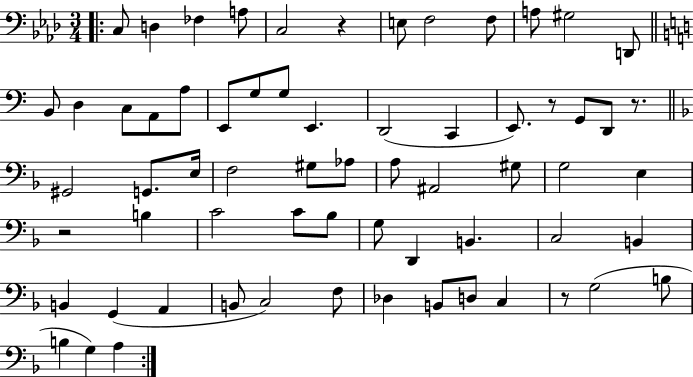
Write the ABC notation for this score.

X:1
T:
M:3/4
L:1/8
K:Ab clef=bass
|: C, =D,2 _F,2 =A, | C,4 z2 | =E, F,4 F, | =A, ^G,4 =D,, ||
K:C clef=bass
B,, D,2 C, A,, A, | E,, G, G, E,,3 | (D,,4 C,,2 | E,,3/2) z G,, D,, z3/2 ||
K:F clef=bass
^G,,4 =G,,3/2 E,/2 | F,4 ^G, _A, | A, ^A,,4 ^G, | G,4 E,2 |
z4 =B,2 | C4 C B, | G, D,,2 =B,,3 | C,4 =B,,2 |
=B,,2 (G,,2 A,,2 | =B,, C,4) F, | _D,2 =B,, =D, C,2 | z (G,4 =B, |
=B,2 G,2) A,2 :|